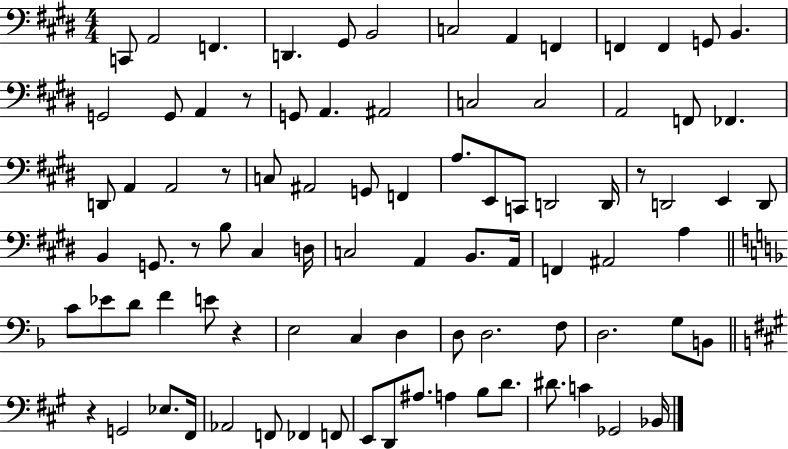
{
  \clef bass
  \numericTimeSignature
  \time 4/4
  \key e \major
  c,8 a,2 f,4. | d,4. gis,8 b,2 | c2 a,4 f,4 | f,4 f,4 g,8 b,4. | \break g,2 g,8 a,4 r8 | g,8 a,4. ais,2 | c2 c2 | a,2 f,8 fes,4. | \break d,8 a,4 a,2 r8 | c8 ais,2 g,8 f,4 | a8. e,8 c,8 d,2 d,16 | r8 d,2 e,4 d,8 | \break b,4 g,8. r8 b8 cis4 d16 | c2 a,4 b,8. a,16 | f,4 ais,2 a4 | \bar "||" \break \key f \major c'8 ees'8 d'8 f'4 e'8 r4 | e2 c4 d4 | d8 d2. f8 | d2. g8 b,8 | \break \bar "||" \break \key a \major r4 g,2 ees8. fis,16 | aes,2 f,8 fes,4 f,8 | e,8 d,8 ais8. a4 b8 d'8. | dis'8. c'4 ges,2 bes,16 | \break \bar "|."
}